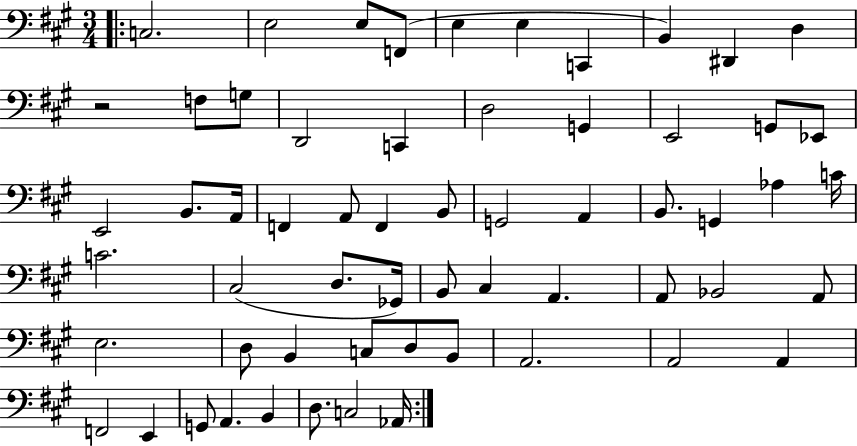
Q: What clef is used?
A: bass